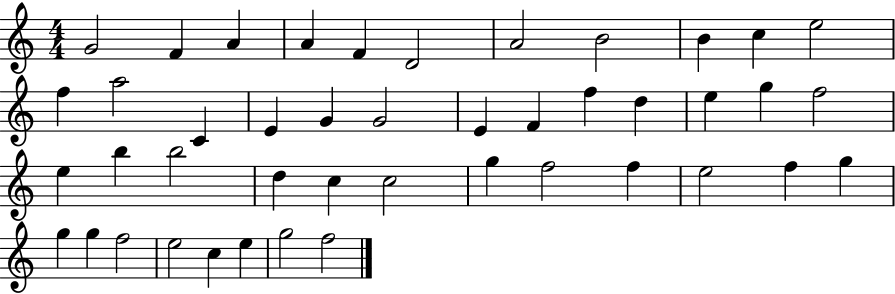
{
  \clef treble
  \numericTimeSignature
  \time 4/4
  \key c \major
  g'2 f'4 a'4 | a'4 f'4 d'2 | a'2 b'2 | b'4 c''4 e''2 | \break f''4 a''2 c'4 | e'4 g'4 g'2 | e'4 f'4 f''4 d''4 | e''4 g''4 f''2 | \break e''4 b''4 b''2 | d''4 c''4 c''2 | g''4 f''2 f''4 | e''2 f''4 g''4 | \break g''4 g''4 f''2 | e''2 c''4 e''4 | g''2 f''2 | \bar "|."
}